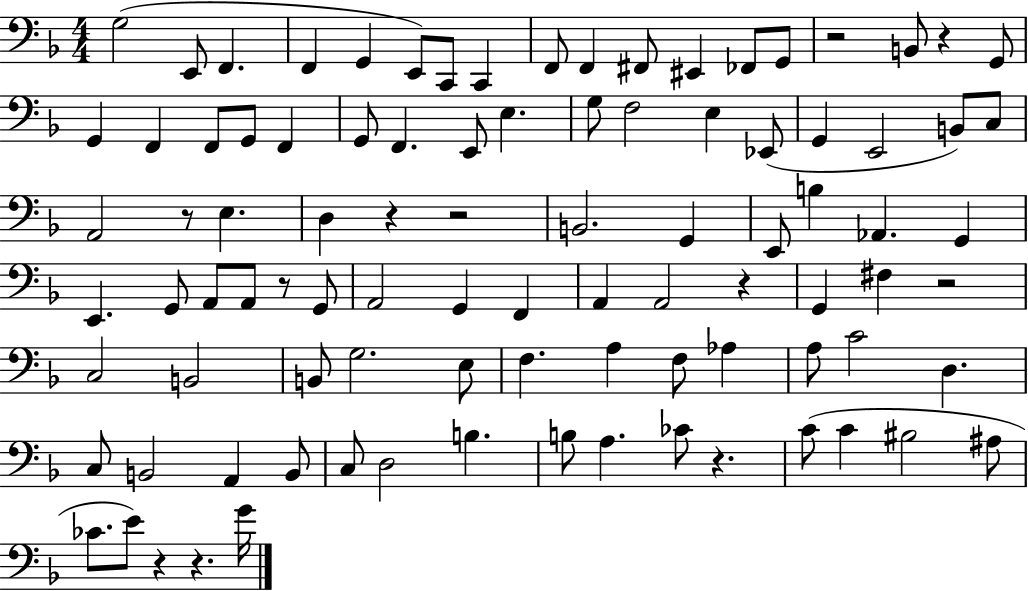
G3/h E2/e F2/q. F2/q G2/q E2/e C2/e C2/q F2/e F2/q F#2/e E#2/q Fb2/e G2/e R/h B2/e R/q G2/e G2/q F2/q F2/e G2/e F2/q G2/e F2/q. E2/e E3/q. G3/e F3/h E3/q Eb2/e G2/q E2/h B2/e C3/e A2/h R/e E3/q. D3/q R/q R/h B2/h. G2/q E2/e B3/q Ab2/q. G2/q E2/q. G2/e A2/e A2/e R/e G2/e A2/h G2/q F2/q A2/q A2/h R/q G2/q F#3/q R/h C3/h B2/h B2/e G3/h. E3/e F3/q. A3/q F3/e Ab3/q A3/e C4/h D3/q. C3/e B2/h A2/q B2/e C3/e D3/h B3/q. B3/e A3/q. Cb4/e R/q. C4/e C4/q B#3/h A#3/e Cb4/e. E4/e R/q R/q. G4/s